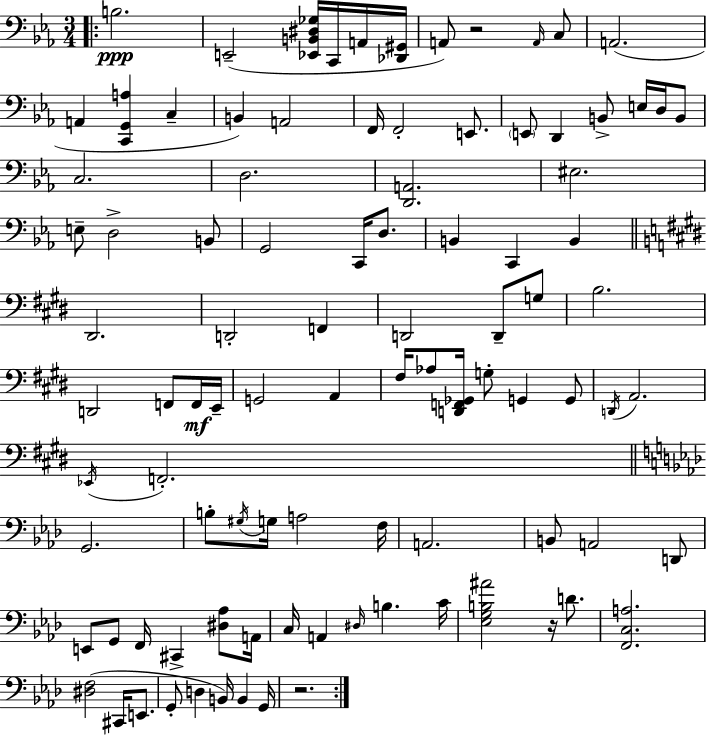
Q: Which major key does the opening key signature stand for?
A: Eb major